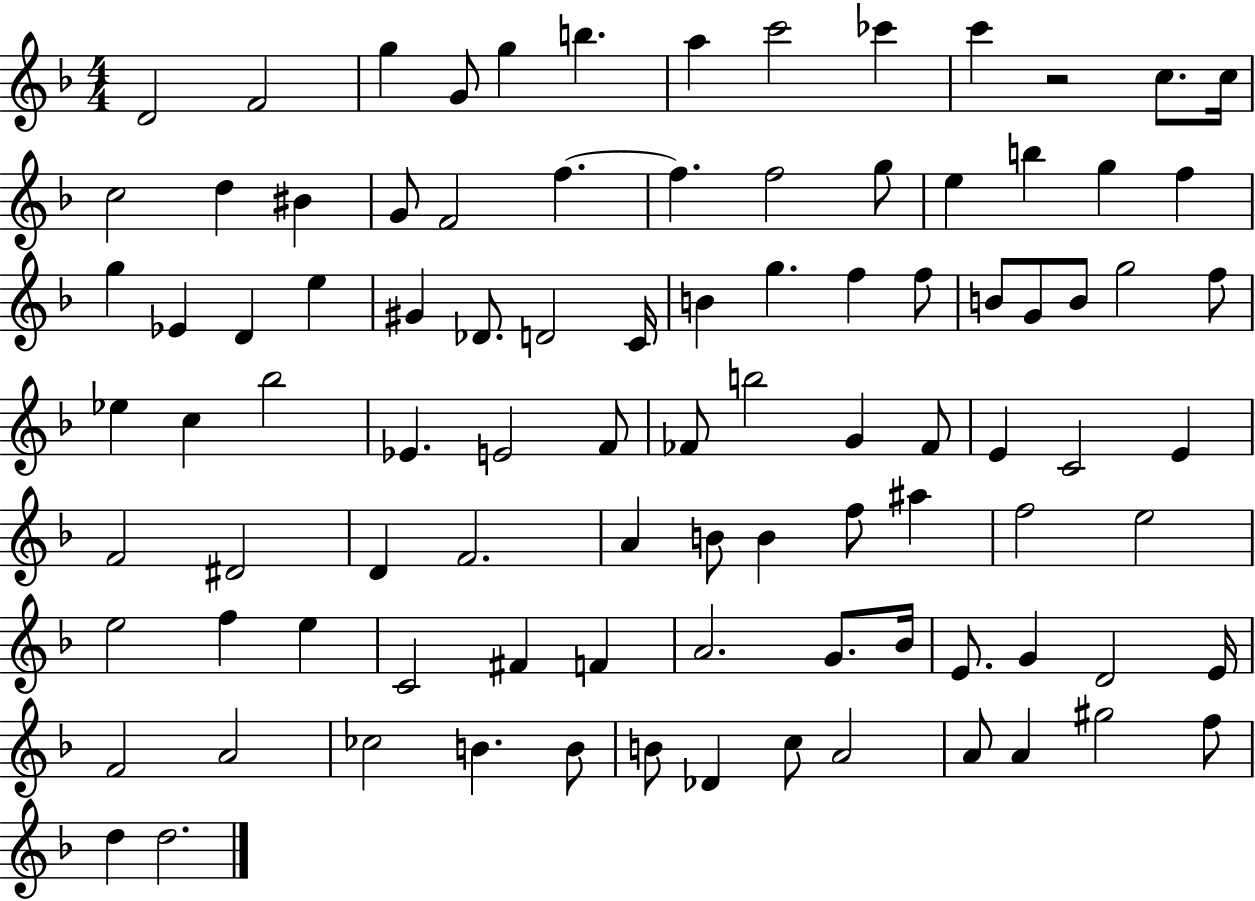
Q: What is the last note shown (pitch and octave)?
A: D5